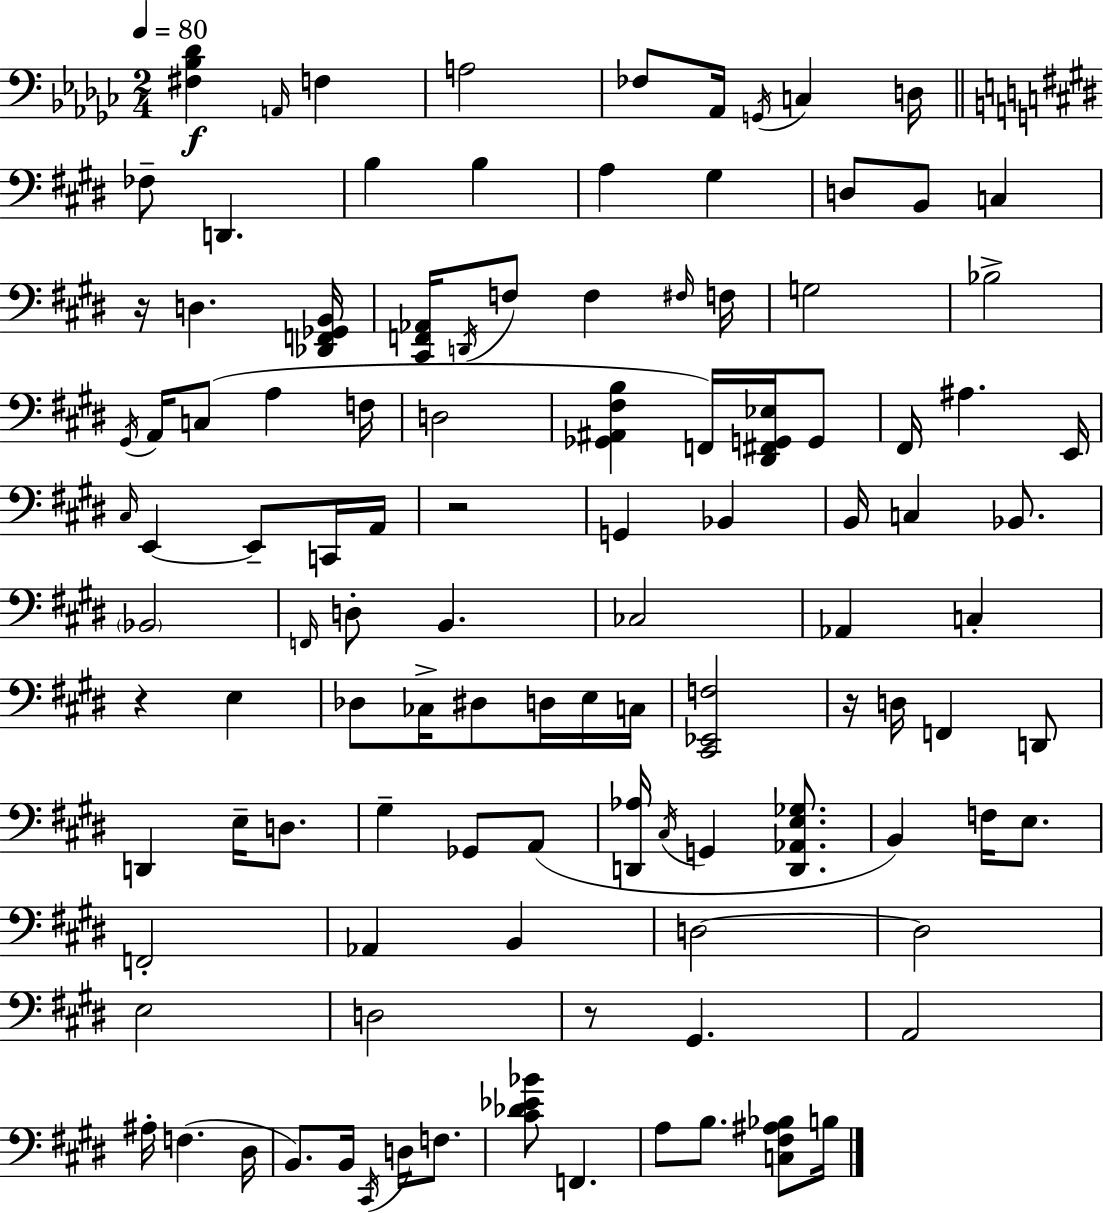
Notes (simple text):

[F#3,Bb3,Db4]/q {A2/s} F3/q A3/h Fb3/e Ab2/s {G2/s} C3/q D3/s Fb3/e D2/q. B3/q B3/q A3/q G#3/q D3/e B2/e C3/q R/s D3/q. [Db2,F2,Gb2,B2]/s [C#2,F2,Ab2]/s {D2/s} F3/e F3/q {F#3/s} F3/s G3/h Bb3/h {G#2/s} A2/s C3/e A3/q F3/s D3/h [Gb2,A#2,F#3,B3]/q F2/s [D#2,F#2,G2,Eb3]/s G2/e F#2/s A#3/q. E2/s {C#3/s} E2/q E2/e C2/s A2/s R/h G2/q Bb2/q B2/s C3/q Bb2/e. Bb2/h {F2/s} D3/e B2/q. Cb3/h Ab2/q C3/q R/q E3/q Db3/e Cb3/s D#3/e D3/s E3/s C3/s [C#2,Eb2,F3]/h R/s D3/s F2/q D2/e D2/q E3/s D3/e. G#3/q Gb2/e A2/e [D2,Ab3]/s {C#3/s} G2/q [D2,Ab2,E3,Gb3]/e. B2/q F3/s E3/e. F2/h Ab2/q B2/q D3/h D3/h E3/h D3/h R/e G#2/q. A2/h A#3/s F3/q. D#3/s B2/e. B2/s {C#2/s} D3/s F3/e. [C#4,Db4,Eb4,Bb4]/e F2/q. A3/e B3/e. [C3,F#3,A#3,Bb3]/e B3/s